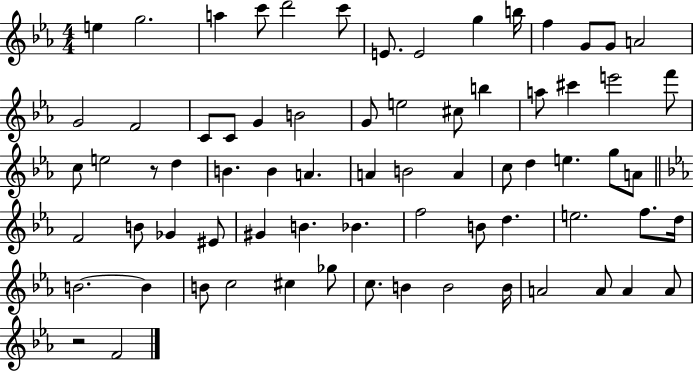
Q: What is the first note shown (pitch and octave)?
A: E5